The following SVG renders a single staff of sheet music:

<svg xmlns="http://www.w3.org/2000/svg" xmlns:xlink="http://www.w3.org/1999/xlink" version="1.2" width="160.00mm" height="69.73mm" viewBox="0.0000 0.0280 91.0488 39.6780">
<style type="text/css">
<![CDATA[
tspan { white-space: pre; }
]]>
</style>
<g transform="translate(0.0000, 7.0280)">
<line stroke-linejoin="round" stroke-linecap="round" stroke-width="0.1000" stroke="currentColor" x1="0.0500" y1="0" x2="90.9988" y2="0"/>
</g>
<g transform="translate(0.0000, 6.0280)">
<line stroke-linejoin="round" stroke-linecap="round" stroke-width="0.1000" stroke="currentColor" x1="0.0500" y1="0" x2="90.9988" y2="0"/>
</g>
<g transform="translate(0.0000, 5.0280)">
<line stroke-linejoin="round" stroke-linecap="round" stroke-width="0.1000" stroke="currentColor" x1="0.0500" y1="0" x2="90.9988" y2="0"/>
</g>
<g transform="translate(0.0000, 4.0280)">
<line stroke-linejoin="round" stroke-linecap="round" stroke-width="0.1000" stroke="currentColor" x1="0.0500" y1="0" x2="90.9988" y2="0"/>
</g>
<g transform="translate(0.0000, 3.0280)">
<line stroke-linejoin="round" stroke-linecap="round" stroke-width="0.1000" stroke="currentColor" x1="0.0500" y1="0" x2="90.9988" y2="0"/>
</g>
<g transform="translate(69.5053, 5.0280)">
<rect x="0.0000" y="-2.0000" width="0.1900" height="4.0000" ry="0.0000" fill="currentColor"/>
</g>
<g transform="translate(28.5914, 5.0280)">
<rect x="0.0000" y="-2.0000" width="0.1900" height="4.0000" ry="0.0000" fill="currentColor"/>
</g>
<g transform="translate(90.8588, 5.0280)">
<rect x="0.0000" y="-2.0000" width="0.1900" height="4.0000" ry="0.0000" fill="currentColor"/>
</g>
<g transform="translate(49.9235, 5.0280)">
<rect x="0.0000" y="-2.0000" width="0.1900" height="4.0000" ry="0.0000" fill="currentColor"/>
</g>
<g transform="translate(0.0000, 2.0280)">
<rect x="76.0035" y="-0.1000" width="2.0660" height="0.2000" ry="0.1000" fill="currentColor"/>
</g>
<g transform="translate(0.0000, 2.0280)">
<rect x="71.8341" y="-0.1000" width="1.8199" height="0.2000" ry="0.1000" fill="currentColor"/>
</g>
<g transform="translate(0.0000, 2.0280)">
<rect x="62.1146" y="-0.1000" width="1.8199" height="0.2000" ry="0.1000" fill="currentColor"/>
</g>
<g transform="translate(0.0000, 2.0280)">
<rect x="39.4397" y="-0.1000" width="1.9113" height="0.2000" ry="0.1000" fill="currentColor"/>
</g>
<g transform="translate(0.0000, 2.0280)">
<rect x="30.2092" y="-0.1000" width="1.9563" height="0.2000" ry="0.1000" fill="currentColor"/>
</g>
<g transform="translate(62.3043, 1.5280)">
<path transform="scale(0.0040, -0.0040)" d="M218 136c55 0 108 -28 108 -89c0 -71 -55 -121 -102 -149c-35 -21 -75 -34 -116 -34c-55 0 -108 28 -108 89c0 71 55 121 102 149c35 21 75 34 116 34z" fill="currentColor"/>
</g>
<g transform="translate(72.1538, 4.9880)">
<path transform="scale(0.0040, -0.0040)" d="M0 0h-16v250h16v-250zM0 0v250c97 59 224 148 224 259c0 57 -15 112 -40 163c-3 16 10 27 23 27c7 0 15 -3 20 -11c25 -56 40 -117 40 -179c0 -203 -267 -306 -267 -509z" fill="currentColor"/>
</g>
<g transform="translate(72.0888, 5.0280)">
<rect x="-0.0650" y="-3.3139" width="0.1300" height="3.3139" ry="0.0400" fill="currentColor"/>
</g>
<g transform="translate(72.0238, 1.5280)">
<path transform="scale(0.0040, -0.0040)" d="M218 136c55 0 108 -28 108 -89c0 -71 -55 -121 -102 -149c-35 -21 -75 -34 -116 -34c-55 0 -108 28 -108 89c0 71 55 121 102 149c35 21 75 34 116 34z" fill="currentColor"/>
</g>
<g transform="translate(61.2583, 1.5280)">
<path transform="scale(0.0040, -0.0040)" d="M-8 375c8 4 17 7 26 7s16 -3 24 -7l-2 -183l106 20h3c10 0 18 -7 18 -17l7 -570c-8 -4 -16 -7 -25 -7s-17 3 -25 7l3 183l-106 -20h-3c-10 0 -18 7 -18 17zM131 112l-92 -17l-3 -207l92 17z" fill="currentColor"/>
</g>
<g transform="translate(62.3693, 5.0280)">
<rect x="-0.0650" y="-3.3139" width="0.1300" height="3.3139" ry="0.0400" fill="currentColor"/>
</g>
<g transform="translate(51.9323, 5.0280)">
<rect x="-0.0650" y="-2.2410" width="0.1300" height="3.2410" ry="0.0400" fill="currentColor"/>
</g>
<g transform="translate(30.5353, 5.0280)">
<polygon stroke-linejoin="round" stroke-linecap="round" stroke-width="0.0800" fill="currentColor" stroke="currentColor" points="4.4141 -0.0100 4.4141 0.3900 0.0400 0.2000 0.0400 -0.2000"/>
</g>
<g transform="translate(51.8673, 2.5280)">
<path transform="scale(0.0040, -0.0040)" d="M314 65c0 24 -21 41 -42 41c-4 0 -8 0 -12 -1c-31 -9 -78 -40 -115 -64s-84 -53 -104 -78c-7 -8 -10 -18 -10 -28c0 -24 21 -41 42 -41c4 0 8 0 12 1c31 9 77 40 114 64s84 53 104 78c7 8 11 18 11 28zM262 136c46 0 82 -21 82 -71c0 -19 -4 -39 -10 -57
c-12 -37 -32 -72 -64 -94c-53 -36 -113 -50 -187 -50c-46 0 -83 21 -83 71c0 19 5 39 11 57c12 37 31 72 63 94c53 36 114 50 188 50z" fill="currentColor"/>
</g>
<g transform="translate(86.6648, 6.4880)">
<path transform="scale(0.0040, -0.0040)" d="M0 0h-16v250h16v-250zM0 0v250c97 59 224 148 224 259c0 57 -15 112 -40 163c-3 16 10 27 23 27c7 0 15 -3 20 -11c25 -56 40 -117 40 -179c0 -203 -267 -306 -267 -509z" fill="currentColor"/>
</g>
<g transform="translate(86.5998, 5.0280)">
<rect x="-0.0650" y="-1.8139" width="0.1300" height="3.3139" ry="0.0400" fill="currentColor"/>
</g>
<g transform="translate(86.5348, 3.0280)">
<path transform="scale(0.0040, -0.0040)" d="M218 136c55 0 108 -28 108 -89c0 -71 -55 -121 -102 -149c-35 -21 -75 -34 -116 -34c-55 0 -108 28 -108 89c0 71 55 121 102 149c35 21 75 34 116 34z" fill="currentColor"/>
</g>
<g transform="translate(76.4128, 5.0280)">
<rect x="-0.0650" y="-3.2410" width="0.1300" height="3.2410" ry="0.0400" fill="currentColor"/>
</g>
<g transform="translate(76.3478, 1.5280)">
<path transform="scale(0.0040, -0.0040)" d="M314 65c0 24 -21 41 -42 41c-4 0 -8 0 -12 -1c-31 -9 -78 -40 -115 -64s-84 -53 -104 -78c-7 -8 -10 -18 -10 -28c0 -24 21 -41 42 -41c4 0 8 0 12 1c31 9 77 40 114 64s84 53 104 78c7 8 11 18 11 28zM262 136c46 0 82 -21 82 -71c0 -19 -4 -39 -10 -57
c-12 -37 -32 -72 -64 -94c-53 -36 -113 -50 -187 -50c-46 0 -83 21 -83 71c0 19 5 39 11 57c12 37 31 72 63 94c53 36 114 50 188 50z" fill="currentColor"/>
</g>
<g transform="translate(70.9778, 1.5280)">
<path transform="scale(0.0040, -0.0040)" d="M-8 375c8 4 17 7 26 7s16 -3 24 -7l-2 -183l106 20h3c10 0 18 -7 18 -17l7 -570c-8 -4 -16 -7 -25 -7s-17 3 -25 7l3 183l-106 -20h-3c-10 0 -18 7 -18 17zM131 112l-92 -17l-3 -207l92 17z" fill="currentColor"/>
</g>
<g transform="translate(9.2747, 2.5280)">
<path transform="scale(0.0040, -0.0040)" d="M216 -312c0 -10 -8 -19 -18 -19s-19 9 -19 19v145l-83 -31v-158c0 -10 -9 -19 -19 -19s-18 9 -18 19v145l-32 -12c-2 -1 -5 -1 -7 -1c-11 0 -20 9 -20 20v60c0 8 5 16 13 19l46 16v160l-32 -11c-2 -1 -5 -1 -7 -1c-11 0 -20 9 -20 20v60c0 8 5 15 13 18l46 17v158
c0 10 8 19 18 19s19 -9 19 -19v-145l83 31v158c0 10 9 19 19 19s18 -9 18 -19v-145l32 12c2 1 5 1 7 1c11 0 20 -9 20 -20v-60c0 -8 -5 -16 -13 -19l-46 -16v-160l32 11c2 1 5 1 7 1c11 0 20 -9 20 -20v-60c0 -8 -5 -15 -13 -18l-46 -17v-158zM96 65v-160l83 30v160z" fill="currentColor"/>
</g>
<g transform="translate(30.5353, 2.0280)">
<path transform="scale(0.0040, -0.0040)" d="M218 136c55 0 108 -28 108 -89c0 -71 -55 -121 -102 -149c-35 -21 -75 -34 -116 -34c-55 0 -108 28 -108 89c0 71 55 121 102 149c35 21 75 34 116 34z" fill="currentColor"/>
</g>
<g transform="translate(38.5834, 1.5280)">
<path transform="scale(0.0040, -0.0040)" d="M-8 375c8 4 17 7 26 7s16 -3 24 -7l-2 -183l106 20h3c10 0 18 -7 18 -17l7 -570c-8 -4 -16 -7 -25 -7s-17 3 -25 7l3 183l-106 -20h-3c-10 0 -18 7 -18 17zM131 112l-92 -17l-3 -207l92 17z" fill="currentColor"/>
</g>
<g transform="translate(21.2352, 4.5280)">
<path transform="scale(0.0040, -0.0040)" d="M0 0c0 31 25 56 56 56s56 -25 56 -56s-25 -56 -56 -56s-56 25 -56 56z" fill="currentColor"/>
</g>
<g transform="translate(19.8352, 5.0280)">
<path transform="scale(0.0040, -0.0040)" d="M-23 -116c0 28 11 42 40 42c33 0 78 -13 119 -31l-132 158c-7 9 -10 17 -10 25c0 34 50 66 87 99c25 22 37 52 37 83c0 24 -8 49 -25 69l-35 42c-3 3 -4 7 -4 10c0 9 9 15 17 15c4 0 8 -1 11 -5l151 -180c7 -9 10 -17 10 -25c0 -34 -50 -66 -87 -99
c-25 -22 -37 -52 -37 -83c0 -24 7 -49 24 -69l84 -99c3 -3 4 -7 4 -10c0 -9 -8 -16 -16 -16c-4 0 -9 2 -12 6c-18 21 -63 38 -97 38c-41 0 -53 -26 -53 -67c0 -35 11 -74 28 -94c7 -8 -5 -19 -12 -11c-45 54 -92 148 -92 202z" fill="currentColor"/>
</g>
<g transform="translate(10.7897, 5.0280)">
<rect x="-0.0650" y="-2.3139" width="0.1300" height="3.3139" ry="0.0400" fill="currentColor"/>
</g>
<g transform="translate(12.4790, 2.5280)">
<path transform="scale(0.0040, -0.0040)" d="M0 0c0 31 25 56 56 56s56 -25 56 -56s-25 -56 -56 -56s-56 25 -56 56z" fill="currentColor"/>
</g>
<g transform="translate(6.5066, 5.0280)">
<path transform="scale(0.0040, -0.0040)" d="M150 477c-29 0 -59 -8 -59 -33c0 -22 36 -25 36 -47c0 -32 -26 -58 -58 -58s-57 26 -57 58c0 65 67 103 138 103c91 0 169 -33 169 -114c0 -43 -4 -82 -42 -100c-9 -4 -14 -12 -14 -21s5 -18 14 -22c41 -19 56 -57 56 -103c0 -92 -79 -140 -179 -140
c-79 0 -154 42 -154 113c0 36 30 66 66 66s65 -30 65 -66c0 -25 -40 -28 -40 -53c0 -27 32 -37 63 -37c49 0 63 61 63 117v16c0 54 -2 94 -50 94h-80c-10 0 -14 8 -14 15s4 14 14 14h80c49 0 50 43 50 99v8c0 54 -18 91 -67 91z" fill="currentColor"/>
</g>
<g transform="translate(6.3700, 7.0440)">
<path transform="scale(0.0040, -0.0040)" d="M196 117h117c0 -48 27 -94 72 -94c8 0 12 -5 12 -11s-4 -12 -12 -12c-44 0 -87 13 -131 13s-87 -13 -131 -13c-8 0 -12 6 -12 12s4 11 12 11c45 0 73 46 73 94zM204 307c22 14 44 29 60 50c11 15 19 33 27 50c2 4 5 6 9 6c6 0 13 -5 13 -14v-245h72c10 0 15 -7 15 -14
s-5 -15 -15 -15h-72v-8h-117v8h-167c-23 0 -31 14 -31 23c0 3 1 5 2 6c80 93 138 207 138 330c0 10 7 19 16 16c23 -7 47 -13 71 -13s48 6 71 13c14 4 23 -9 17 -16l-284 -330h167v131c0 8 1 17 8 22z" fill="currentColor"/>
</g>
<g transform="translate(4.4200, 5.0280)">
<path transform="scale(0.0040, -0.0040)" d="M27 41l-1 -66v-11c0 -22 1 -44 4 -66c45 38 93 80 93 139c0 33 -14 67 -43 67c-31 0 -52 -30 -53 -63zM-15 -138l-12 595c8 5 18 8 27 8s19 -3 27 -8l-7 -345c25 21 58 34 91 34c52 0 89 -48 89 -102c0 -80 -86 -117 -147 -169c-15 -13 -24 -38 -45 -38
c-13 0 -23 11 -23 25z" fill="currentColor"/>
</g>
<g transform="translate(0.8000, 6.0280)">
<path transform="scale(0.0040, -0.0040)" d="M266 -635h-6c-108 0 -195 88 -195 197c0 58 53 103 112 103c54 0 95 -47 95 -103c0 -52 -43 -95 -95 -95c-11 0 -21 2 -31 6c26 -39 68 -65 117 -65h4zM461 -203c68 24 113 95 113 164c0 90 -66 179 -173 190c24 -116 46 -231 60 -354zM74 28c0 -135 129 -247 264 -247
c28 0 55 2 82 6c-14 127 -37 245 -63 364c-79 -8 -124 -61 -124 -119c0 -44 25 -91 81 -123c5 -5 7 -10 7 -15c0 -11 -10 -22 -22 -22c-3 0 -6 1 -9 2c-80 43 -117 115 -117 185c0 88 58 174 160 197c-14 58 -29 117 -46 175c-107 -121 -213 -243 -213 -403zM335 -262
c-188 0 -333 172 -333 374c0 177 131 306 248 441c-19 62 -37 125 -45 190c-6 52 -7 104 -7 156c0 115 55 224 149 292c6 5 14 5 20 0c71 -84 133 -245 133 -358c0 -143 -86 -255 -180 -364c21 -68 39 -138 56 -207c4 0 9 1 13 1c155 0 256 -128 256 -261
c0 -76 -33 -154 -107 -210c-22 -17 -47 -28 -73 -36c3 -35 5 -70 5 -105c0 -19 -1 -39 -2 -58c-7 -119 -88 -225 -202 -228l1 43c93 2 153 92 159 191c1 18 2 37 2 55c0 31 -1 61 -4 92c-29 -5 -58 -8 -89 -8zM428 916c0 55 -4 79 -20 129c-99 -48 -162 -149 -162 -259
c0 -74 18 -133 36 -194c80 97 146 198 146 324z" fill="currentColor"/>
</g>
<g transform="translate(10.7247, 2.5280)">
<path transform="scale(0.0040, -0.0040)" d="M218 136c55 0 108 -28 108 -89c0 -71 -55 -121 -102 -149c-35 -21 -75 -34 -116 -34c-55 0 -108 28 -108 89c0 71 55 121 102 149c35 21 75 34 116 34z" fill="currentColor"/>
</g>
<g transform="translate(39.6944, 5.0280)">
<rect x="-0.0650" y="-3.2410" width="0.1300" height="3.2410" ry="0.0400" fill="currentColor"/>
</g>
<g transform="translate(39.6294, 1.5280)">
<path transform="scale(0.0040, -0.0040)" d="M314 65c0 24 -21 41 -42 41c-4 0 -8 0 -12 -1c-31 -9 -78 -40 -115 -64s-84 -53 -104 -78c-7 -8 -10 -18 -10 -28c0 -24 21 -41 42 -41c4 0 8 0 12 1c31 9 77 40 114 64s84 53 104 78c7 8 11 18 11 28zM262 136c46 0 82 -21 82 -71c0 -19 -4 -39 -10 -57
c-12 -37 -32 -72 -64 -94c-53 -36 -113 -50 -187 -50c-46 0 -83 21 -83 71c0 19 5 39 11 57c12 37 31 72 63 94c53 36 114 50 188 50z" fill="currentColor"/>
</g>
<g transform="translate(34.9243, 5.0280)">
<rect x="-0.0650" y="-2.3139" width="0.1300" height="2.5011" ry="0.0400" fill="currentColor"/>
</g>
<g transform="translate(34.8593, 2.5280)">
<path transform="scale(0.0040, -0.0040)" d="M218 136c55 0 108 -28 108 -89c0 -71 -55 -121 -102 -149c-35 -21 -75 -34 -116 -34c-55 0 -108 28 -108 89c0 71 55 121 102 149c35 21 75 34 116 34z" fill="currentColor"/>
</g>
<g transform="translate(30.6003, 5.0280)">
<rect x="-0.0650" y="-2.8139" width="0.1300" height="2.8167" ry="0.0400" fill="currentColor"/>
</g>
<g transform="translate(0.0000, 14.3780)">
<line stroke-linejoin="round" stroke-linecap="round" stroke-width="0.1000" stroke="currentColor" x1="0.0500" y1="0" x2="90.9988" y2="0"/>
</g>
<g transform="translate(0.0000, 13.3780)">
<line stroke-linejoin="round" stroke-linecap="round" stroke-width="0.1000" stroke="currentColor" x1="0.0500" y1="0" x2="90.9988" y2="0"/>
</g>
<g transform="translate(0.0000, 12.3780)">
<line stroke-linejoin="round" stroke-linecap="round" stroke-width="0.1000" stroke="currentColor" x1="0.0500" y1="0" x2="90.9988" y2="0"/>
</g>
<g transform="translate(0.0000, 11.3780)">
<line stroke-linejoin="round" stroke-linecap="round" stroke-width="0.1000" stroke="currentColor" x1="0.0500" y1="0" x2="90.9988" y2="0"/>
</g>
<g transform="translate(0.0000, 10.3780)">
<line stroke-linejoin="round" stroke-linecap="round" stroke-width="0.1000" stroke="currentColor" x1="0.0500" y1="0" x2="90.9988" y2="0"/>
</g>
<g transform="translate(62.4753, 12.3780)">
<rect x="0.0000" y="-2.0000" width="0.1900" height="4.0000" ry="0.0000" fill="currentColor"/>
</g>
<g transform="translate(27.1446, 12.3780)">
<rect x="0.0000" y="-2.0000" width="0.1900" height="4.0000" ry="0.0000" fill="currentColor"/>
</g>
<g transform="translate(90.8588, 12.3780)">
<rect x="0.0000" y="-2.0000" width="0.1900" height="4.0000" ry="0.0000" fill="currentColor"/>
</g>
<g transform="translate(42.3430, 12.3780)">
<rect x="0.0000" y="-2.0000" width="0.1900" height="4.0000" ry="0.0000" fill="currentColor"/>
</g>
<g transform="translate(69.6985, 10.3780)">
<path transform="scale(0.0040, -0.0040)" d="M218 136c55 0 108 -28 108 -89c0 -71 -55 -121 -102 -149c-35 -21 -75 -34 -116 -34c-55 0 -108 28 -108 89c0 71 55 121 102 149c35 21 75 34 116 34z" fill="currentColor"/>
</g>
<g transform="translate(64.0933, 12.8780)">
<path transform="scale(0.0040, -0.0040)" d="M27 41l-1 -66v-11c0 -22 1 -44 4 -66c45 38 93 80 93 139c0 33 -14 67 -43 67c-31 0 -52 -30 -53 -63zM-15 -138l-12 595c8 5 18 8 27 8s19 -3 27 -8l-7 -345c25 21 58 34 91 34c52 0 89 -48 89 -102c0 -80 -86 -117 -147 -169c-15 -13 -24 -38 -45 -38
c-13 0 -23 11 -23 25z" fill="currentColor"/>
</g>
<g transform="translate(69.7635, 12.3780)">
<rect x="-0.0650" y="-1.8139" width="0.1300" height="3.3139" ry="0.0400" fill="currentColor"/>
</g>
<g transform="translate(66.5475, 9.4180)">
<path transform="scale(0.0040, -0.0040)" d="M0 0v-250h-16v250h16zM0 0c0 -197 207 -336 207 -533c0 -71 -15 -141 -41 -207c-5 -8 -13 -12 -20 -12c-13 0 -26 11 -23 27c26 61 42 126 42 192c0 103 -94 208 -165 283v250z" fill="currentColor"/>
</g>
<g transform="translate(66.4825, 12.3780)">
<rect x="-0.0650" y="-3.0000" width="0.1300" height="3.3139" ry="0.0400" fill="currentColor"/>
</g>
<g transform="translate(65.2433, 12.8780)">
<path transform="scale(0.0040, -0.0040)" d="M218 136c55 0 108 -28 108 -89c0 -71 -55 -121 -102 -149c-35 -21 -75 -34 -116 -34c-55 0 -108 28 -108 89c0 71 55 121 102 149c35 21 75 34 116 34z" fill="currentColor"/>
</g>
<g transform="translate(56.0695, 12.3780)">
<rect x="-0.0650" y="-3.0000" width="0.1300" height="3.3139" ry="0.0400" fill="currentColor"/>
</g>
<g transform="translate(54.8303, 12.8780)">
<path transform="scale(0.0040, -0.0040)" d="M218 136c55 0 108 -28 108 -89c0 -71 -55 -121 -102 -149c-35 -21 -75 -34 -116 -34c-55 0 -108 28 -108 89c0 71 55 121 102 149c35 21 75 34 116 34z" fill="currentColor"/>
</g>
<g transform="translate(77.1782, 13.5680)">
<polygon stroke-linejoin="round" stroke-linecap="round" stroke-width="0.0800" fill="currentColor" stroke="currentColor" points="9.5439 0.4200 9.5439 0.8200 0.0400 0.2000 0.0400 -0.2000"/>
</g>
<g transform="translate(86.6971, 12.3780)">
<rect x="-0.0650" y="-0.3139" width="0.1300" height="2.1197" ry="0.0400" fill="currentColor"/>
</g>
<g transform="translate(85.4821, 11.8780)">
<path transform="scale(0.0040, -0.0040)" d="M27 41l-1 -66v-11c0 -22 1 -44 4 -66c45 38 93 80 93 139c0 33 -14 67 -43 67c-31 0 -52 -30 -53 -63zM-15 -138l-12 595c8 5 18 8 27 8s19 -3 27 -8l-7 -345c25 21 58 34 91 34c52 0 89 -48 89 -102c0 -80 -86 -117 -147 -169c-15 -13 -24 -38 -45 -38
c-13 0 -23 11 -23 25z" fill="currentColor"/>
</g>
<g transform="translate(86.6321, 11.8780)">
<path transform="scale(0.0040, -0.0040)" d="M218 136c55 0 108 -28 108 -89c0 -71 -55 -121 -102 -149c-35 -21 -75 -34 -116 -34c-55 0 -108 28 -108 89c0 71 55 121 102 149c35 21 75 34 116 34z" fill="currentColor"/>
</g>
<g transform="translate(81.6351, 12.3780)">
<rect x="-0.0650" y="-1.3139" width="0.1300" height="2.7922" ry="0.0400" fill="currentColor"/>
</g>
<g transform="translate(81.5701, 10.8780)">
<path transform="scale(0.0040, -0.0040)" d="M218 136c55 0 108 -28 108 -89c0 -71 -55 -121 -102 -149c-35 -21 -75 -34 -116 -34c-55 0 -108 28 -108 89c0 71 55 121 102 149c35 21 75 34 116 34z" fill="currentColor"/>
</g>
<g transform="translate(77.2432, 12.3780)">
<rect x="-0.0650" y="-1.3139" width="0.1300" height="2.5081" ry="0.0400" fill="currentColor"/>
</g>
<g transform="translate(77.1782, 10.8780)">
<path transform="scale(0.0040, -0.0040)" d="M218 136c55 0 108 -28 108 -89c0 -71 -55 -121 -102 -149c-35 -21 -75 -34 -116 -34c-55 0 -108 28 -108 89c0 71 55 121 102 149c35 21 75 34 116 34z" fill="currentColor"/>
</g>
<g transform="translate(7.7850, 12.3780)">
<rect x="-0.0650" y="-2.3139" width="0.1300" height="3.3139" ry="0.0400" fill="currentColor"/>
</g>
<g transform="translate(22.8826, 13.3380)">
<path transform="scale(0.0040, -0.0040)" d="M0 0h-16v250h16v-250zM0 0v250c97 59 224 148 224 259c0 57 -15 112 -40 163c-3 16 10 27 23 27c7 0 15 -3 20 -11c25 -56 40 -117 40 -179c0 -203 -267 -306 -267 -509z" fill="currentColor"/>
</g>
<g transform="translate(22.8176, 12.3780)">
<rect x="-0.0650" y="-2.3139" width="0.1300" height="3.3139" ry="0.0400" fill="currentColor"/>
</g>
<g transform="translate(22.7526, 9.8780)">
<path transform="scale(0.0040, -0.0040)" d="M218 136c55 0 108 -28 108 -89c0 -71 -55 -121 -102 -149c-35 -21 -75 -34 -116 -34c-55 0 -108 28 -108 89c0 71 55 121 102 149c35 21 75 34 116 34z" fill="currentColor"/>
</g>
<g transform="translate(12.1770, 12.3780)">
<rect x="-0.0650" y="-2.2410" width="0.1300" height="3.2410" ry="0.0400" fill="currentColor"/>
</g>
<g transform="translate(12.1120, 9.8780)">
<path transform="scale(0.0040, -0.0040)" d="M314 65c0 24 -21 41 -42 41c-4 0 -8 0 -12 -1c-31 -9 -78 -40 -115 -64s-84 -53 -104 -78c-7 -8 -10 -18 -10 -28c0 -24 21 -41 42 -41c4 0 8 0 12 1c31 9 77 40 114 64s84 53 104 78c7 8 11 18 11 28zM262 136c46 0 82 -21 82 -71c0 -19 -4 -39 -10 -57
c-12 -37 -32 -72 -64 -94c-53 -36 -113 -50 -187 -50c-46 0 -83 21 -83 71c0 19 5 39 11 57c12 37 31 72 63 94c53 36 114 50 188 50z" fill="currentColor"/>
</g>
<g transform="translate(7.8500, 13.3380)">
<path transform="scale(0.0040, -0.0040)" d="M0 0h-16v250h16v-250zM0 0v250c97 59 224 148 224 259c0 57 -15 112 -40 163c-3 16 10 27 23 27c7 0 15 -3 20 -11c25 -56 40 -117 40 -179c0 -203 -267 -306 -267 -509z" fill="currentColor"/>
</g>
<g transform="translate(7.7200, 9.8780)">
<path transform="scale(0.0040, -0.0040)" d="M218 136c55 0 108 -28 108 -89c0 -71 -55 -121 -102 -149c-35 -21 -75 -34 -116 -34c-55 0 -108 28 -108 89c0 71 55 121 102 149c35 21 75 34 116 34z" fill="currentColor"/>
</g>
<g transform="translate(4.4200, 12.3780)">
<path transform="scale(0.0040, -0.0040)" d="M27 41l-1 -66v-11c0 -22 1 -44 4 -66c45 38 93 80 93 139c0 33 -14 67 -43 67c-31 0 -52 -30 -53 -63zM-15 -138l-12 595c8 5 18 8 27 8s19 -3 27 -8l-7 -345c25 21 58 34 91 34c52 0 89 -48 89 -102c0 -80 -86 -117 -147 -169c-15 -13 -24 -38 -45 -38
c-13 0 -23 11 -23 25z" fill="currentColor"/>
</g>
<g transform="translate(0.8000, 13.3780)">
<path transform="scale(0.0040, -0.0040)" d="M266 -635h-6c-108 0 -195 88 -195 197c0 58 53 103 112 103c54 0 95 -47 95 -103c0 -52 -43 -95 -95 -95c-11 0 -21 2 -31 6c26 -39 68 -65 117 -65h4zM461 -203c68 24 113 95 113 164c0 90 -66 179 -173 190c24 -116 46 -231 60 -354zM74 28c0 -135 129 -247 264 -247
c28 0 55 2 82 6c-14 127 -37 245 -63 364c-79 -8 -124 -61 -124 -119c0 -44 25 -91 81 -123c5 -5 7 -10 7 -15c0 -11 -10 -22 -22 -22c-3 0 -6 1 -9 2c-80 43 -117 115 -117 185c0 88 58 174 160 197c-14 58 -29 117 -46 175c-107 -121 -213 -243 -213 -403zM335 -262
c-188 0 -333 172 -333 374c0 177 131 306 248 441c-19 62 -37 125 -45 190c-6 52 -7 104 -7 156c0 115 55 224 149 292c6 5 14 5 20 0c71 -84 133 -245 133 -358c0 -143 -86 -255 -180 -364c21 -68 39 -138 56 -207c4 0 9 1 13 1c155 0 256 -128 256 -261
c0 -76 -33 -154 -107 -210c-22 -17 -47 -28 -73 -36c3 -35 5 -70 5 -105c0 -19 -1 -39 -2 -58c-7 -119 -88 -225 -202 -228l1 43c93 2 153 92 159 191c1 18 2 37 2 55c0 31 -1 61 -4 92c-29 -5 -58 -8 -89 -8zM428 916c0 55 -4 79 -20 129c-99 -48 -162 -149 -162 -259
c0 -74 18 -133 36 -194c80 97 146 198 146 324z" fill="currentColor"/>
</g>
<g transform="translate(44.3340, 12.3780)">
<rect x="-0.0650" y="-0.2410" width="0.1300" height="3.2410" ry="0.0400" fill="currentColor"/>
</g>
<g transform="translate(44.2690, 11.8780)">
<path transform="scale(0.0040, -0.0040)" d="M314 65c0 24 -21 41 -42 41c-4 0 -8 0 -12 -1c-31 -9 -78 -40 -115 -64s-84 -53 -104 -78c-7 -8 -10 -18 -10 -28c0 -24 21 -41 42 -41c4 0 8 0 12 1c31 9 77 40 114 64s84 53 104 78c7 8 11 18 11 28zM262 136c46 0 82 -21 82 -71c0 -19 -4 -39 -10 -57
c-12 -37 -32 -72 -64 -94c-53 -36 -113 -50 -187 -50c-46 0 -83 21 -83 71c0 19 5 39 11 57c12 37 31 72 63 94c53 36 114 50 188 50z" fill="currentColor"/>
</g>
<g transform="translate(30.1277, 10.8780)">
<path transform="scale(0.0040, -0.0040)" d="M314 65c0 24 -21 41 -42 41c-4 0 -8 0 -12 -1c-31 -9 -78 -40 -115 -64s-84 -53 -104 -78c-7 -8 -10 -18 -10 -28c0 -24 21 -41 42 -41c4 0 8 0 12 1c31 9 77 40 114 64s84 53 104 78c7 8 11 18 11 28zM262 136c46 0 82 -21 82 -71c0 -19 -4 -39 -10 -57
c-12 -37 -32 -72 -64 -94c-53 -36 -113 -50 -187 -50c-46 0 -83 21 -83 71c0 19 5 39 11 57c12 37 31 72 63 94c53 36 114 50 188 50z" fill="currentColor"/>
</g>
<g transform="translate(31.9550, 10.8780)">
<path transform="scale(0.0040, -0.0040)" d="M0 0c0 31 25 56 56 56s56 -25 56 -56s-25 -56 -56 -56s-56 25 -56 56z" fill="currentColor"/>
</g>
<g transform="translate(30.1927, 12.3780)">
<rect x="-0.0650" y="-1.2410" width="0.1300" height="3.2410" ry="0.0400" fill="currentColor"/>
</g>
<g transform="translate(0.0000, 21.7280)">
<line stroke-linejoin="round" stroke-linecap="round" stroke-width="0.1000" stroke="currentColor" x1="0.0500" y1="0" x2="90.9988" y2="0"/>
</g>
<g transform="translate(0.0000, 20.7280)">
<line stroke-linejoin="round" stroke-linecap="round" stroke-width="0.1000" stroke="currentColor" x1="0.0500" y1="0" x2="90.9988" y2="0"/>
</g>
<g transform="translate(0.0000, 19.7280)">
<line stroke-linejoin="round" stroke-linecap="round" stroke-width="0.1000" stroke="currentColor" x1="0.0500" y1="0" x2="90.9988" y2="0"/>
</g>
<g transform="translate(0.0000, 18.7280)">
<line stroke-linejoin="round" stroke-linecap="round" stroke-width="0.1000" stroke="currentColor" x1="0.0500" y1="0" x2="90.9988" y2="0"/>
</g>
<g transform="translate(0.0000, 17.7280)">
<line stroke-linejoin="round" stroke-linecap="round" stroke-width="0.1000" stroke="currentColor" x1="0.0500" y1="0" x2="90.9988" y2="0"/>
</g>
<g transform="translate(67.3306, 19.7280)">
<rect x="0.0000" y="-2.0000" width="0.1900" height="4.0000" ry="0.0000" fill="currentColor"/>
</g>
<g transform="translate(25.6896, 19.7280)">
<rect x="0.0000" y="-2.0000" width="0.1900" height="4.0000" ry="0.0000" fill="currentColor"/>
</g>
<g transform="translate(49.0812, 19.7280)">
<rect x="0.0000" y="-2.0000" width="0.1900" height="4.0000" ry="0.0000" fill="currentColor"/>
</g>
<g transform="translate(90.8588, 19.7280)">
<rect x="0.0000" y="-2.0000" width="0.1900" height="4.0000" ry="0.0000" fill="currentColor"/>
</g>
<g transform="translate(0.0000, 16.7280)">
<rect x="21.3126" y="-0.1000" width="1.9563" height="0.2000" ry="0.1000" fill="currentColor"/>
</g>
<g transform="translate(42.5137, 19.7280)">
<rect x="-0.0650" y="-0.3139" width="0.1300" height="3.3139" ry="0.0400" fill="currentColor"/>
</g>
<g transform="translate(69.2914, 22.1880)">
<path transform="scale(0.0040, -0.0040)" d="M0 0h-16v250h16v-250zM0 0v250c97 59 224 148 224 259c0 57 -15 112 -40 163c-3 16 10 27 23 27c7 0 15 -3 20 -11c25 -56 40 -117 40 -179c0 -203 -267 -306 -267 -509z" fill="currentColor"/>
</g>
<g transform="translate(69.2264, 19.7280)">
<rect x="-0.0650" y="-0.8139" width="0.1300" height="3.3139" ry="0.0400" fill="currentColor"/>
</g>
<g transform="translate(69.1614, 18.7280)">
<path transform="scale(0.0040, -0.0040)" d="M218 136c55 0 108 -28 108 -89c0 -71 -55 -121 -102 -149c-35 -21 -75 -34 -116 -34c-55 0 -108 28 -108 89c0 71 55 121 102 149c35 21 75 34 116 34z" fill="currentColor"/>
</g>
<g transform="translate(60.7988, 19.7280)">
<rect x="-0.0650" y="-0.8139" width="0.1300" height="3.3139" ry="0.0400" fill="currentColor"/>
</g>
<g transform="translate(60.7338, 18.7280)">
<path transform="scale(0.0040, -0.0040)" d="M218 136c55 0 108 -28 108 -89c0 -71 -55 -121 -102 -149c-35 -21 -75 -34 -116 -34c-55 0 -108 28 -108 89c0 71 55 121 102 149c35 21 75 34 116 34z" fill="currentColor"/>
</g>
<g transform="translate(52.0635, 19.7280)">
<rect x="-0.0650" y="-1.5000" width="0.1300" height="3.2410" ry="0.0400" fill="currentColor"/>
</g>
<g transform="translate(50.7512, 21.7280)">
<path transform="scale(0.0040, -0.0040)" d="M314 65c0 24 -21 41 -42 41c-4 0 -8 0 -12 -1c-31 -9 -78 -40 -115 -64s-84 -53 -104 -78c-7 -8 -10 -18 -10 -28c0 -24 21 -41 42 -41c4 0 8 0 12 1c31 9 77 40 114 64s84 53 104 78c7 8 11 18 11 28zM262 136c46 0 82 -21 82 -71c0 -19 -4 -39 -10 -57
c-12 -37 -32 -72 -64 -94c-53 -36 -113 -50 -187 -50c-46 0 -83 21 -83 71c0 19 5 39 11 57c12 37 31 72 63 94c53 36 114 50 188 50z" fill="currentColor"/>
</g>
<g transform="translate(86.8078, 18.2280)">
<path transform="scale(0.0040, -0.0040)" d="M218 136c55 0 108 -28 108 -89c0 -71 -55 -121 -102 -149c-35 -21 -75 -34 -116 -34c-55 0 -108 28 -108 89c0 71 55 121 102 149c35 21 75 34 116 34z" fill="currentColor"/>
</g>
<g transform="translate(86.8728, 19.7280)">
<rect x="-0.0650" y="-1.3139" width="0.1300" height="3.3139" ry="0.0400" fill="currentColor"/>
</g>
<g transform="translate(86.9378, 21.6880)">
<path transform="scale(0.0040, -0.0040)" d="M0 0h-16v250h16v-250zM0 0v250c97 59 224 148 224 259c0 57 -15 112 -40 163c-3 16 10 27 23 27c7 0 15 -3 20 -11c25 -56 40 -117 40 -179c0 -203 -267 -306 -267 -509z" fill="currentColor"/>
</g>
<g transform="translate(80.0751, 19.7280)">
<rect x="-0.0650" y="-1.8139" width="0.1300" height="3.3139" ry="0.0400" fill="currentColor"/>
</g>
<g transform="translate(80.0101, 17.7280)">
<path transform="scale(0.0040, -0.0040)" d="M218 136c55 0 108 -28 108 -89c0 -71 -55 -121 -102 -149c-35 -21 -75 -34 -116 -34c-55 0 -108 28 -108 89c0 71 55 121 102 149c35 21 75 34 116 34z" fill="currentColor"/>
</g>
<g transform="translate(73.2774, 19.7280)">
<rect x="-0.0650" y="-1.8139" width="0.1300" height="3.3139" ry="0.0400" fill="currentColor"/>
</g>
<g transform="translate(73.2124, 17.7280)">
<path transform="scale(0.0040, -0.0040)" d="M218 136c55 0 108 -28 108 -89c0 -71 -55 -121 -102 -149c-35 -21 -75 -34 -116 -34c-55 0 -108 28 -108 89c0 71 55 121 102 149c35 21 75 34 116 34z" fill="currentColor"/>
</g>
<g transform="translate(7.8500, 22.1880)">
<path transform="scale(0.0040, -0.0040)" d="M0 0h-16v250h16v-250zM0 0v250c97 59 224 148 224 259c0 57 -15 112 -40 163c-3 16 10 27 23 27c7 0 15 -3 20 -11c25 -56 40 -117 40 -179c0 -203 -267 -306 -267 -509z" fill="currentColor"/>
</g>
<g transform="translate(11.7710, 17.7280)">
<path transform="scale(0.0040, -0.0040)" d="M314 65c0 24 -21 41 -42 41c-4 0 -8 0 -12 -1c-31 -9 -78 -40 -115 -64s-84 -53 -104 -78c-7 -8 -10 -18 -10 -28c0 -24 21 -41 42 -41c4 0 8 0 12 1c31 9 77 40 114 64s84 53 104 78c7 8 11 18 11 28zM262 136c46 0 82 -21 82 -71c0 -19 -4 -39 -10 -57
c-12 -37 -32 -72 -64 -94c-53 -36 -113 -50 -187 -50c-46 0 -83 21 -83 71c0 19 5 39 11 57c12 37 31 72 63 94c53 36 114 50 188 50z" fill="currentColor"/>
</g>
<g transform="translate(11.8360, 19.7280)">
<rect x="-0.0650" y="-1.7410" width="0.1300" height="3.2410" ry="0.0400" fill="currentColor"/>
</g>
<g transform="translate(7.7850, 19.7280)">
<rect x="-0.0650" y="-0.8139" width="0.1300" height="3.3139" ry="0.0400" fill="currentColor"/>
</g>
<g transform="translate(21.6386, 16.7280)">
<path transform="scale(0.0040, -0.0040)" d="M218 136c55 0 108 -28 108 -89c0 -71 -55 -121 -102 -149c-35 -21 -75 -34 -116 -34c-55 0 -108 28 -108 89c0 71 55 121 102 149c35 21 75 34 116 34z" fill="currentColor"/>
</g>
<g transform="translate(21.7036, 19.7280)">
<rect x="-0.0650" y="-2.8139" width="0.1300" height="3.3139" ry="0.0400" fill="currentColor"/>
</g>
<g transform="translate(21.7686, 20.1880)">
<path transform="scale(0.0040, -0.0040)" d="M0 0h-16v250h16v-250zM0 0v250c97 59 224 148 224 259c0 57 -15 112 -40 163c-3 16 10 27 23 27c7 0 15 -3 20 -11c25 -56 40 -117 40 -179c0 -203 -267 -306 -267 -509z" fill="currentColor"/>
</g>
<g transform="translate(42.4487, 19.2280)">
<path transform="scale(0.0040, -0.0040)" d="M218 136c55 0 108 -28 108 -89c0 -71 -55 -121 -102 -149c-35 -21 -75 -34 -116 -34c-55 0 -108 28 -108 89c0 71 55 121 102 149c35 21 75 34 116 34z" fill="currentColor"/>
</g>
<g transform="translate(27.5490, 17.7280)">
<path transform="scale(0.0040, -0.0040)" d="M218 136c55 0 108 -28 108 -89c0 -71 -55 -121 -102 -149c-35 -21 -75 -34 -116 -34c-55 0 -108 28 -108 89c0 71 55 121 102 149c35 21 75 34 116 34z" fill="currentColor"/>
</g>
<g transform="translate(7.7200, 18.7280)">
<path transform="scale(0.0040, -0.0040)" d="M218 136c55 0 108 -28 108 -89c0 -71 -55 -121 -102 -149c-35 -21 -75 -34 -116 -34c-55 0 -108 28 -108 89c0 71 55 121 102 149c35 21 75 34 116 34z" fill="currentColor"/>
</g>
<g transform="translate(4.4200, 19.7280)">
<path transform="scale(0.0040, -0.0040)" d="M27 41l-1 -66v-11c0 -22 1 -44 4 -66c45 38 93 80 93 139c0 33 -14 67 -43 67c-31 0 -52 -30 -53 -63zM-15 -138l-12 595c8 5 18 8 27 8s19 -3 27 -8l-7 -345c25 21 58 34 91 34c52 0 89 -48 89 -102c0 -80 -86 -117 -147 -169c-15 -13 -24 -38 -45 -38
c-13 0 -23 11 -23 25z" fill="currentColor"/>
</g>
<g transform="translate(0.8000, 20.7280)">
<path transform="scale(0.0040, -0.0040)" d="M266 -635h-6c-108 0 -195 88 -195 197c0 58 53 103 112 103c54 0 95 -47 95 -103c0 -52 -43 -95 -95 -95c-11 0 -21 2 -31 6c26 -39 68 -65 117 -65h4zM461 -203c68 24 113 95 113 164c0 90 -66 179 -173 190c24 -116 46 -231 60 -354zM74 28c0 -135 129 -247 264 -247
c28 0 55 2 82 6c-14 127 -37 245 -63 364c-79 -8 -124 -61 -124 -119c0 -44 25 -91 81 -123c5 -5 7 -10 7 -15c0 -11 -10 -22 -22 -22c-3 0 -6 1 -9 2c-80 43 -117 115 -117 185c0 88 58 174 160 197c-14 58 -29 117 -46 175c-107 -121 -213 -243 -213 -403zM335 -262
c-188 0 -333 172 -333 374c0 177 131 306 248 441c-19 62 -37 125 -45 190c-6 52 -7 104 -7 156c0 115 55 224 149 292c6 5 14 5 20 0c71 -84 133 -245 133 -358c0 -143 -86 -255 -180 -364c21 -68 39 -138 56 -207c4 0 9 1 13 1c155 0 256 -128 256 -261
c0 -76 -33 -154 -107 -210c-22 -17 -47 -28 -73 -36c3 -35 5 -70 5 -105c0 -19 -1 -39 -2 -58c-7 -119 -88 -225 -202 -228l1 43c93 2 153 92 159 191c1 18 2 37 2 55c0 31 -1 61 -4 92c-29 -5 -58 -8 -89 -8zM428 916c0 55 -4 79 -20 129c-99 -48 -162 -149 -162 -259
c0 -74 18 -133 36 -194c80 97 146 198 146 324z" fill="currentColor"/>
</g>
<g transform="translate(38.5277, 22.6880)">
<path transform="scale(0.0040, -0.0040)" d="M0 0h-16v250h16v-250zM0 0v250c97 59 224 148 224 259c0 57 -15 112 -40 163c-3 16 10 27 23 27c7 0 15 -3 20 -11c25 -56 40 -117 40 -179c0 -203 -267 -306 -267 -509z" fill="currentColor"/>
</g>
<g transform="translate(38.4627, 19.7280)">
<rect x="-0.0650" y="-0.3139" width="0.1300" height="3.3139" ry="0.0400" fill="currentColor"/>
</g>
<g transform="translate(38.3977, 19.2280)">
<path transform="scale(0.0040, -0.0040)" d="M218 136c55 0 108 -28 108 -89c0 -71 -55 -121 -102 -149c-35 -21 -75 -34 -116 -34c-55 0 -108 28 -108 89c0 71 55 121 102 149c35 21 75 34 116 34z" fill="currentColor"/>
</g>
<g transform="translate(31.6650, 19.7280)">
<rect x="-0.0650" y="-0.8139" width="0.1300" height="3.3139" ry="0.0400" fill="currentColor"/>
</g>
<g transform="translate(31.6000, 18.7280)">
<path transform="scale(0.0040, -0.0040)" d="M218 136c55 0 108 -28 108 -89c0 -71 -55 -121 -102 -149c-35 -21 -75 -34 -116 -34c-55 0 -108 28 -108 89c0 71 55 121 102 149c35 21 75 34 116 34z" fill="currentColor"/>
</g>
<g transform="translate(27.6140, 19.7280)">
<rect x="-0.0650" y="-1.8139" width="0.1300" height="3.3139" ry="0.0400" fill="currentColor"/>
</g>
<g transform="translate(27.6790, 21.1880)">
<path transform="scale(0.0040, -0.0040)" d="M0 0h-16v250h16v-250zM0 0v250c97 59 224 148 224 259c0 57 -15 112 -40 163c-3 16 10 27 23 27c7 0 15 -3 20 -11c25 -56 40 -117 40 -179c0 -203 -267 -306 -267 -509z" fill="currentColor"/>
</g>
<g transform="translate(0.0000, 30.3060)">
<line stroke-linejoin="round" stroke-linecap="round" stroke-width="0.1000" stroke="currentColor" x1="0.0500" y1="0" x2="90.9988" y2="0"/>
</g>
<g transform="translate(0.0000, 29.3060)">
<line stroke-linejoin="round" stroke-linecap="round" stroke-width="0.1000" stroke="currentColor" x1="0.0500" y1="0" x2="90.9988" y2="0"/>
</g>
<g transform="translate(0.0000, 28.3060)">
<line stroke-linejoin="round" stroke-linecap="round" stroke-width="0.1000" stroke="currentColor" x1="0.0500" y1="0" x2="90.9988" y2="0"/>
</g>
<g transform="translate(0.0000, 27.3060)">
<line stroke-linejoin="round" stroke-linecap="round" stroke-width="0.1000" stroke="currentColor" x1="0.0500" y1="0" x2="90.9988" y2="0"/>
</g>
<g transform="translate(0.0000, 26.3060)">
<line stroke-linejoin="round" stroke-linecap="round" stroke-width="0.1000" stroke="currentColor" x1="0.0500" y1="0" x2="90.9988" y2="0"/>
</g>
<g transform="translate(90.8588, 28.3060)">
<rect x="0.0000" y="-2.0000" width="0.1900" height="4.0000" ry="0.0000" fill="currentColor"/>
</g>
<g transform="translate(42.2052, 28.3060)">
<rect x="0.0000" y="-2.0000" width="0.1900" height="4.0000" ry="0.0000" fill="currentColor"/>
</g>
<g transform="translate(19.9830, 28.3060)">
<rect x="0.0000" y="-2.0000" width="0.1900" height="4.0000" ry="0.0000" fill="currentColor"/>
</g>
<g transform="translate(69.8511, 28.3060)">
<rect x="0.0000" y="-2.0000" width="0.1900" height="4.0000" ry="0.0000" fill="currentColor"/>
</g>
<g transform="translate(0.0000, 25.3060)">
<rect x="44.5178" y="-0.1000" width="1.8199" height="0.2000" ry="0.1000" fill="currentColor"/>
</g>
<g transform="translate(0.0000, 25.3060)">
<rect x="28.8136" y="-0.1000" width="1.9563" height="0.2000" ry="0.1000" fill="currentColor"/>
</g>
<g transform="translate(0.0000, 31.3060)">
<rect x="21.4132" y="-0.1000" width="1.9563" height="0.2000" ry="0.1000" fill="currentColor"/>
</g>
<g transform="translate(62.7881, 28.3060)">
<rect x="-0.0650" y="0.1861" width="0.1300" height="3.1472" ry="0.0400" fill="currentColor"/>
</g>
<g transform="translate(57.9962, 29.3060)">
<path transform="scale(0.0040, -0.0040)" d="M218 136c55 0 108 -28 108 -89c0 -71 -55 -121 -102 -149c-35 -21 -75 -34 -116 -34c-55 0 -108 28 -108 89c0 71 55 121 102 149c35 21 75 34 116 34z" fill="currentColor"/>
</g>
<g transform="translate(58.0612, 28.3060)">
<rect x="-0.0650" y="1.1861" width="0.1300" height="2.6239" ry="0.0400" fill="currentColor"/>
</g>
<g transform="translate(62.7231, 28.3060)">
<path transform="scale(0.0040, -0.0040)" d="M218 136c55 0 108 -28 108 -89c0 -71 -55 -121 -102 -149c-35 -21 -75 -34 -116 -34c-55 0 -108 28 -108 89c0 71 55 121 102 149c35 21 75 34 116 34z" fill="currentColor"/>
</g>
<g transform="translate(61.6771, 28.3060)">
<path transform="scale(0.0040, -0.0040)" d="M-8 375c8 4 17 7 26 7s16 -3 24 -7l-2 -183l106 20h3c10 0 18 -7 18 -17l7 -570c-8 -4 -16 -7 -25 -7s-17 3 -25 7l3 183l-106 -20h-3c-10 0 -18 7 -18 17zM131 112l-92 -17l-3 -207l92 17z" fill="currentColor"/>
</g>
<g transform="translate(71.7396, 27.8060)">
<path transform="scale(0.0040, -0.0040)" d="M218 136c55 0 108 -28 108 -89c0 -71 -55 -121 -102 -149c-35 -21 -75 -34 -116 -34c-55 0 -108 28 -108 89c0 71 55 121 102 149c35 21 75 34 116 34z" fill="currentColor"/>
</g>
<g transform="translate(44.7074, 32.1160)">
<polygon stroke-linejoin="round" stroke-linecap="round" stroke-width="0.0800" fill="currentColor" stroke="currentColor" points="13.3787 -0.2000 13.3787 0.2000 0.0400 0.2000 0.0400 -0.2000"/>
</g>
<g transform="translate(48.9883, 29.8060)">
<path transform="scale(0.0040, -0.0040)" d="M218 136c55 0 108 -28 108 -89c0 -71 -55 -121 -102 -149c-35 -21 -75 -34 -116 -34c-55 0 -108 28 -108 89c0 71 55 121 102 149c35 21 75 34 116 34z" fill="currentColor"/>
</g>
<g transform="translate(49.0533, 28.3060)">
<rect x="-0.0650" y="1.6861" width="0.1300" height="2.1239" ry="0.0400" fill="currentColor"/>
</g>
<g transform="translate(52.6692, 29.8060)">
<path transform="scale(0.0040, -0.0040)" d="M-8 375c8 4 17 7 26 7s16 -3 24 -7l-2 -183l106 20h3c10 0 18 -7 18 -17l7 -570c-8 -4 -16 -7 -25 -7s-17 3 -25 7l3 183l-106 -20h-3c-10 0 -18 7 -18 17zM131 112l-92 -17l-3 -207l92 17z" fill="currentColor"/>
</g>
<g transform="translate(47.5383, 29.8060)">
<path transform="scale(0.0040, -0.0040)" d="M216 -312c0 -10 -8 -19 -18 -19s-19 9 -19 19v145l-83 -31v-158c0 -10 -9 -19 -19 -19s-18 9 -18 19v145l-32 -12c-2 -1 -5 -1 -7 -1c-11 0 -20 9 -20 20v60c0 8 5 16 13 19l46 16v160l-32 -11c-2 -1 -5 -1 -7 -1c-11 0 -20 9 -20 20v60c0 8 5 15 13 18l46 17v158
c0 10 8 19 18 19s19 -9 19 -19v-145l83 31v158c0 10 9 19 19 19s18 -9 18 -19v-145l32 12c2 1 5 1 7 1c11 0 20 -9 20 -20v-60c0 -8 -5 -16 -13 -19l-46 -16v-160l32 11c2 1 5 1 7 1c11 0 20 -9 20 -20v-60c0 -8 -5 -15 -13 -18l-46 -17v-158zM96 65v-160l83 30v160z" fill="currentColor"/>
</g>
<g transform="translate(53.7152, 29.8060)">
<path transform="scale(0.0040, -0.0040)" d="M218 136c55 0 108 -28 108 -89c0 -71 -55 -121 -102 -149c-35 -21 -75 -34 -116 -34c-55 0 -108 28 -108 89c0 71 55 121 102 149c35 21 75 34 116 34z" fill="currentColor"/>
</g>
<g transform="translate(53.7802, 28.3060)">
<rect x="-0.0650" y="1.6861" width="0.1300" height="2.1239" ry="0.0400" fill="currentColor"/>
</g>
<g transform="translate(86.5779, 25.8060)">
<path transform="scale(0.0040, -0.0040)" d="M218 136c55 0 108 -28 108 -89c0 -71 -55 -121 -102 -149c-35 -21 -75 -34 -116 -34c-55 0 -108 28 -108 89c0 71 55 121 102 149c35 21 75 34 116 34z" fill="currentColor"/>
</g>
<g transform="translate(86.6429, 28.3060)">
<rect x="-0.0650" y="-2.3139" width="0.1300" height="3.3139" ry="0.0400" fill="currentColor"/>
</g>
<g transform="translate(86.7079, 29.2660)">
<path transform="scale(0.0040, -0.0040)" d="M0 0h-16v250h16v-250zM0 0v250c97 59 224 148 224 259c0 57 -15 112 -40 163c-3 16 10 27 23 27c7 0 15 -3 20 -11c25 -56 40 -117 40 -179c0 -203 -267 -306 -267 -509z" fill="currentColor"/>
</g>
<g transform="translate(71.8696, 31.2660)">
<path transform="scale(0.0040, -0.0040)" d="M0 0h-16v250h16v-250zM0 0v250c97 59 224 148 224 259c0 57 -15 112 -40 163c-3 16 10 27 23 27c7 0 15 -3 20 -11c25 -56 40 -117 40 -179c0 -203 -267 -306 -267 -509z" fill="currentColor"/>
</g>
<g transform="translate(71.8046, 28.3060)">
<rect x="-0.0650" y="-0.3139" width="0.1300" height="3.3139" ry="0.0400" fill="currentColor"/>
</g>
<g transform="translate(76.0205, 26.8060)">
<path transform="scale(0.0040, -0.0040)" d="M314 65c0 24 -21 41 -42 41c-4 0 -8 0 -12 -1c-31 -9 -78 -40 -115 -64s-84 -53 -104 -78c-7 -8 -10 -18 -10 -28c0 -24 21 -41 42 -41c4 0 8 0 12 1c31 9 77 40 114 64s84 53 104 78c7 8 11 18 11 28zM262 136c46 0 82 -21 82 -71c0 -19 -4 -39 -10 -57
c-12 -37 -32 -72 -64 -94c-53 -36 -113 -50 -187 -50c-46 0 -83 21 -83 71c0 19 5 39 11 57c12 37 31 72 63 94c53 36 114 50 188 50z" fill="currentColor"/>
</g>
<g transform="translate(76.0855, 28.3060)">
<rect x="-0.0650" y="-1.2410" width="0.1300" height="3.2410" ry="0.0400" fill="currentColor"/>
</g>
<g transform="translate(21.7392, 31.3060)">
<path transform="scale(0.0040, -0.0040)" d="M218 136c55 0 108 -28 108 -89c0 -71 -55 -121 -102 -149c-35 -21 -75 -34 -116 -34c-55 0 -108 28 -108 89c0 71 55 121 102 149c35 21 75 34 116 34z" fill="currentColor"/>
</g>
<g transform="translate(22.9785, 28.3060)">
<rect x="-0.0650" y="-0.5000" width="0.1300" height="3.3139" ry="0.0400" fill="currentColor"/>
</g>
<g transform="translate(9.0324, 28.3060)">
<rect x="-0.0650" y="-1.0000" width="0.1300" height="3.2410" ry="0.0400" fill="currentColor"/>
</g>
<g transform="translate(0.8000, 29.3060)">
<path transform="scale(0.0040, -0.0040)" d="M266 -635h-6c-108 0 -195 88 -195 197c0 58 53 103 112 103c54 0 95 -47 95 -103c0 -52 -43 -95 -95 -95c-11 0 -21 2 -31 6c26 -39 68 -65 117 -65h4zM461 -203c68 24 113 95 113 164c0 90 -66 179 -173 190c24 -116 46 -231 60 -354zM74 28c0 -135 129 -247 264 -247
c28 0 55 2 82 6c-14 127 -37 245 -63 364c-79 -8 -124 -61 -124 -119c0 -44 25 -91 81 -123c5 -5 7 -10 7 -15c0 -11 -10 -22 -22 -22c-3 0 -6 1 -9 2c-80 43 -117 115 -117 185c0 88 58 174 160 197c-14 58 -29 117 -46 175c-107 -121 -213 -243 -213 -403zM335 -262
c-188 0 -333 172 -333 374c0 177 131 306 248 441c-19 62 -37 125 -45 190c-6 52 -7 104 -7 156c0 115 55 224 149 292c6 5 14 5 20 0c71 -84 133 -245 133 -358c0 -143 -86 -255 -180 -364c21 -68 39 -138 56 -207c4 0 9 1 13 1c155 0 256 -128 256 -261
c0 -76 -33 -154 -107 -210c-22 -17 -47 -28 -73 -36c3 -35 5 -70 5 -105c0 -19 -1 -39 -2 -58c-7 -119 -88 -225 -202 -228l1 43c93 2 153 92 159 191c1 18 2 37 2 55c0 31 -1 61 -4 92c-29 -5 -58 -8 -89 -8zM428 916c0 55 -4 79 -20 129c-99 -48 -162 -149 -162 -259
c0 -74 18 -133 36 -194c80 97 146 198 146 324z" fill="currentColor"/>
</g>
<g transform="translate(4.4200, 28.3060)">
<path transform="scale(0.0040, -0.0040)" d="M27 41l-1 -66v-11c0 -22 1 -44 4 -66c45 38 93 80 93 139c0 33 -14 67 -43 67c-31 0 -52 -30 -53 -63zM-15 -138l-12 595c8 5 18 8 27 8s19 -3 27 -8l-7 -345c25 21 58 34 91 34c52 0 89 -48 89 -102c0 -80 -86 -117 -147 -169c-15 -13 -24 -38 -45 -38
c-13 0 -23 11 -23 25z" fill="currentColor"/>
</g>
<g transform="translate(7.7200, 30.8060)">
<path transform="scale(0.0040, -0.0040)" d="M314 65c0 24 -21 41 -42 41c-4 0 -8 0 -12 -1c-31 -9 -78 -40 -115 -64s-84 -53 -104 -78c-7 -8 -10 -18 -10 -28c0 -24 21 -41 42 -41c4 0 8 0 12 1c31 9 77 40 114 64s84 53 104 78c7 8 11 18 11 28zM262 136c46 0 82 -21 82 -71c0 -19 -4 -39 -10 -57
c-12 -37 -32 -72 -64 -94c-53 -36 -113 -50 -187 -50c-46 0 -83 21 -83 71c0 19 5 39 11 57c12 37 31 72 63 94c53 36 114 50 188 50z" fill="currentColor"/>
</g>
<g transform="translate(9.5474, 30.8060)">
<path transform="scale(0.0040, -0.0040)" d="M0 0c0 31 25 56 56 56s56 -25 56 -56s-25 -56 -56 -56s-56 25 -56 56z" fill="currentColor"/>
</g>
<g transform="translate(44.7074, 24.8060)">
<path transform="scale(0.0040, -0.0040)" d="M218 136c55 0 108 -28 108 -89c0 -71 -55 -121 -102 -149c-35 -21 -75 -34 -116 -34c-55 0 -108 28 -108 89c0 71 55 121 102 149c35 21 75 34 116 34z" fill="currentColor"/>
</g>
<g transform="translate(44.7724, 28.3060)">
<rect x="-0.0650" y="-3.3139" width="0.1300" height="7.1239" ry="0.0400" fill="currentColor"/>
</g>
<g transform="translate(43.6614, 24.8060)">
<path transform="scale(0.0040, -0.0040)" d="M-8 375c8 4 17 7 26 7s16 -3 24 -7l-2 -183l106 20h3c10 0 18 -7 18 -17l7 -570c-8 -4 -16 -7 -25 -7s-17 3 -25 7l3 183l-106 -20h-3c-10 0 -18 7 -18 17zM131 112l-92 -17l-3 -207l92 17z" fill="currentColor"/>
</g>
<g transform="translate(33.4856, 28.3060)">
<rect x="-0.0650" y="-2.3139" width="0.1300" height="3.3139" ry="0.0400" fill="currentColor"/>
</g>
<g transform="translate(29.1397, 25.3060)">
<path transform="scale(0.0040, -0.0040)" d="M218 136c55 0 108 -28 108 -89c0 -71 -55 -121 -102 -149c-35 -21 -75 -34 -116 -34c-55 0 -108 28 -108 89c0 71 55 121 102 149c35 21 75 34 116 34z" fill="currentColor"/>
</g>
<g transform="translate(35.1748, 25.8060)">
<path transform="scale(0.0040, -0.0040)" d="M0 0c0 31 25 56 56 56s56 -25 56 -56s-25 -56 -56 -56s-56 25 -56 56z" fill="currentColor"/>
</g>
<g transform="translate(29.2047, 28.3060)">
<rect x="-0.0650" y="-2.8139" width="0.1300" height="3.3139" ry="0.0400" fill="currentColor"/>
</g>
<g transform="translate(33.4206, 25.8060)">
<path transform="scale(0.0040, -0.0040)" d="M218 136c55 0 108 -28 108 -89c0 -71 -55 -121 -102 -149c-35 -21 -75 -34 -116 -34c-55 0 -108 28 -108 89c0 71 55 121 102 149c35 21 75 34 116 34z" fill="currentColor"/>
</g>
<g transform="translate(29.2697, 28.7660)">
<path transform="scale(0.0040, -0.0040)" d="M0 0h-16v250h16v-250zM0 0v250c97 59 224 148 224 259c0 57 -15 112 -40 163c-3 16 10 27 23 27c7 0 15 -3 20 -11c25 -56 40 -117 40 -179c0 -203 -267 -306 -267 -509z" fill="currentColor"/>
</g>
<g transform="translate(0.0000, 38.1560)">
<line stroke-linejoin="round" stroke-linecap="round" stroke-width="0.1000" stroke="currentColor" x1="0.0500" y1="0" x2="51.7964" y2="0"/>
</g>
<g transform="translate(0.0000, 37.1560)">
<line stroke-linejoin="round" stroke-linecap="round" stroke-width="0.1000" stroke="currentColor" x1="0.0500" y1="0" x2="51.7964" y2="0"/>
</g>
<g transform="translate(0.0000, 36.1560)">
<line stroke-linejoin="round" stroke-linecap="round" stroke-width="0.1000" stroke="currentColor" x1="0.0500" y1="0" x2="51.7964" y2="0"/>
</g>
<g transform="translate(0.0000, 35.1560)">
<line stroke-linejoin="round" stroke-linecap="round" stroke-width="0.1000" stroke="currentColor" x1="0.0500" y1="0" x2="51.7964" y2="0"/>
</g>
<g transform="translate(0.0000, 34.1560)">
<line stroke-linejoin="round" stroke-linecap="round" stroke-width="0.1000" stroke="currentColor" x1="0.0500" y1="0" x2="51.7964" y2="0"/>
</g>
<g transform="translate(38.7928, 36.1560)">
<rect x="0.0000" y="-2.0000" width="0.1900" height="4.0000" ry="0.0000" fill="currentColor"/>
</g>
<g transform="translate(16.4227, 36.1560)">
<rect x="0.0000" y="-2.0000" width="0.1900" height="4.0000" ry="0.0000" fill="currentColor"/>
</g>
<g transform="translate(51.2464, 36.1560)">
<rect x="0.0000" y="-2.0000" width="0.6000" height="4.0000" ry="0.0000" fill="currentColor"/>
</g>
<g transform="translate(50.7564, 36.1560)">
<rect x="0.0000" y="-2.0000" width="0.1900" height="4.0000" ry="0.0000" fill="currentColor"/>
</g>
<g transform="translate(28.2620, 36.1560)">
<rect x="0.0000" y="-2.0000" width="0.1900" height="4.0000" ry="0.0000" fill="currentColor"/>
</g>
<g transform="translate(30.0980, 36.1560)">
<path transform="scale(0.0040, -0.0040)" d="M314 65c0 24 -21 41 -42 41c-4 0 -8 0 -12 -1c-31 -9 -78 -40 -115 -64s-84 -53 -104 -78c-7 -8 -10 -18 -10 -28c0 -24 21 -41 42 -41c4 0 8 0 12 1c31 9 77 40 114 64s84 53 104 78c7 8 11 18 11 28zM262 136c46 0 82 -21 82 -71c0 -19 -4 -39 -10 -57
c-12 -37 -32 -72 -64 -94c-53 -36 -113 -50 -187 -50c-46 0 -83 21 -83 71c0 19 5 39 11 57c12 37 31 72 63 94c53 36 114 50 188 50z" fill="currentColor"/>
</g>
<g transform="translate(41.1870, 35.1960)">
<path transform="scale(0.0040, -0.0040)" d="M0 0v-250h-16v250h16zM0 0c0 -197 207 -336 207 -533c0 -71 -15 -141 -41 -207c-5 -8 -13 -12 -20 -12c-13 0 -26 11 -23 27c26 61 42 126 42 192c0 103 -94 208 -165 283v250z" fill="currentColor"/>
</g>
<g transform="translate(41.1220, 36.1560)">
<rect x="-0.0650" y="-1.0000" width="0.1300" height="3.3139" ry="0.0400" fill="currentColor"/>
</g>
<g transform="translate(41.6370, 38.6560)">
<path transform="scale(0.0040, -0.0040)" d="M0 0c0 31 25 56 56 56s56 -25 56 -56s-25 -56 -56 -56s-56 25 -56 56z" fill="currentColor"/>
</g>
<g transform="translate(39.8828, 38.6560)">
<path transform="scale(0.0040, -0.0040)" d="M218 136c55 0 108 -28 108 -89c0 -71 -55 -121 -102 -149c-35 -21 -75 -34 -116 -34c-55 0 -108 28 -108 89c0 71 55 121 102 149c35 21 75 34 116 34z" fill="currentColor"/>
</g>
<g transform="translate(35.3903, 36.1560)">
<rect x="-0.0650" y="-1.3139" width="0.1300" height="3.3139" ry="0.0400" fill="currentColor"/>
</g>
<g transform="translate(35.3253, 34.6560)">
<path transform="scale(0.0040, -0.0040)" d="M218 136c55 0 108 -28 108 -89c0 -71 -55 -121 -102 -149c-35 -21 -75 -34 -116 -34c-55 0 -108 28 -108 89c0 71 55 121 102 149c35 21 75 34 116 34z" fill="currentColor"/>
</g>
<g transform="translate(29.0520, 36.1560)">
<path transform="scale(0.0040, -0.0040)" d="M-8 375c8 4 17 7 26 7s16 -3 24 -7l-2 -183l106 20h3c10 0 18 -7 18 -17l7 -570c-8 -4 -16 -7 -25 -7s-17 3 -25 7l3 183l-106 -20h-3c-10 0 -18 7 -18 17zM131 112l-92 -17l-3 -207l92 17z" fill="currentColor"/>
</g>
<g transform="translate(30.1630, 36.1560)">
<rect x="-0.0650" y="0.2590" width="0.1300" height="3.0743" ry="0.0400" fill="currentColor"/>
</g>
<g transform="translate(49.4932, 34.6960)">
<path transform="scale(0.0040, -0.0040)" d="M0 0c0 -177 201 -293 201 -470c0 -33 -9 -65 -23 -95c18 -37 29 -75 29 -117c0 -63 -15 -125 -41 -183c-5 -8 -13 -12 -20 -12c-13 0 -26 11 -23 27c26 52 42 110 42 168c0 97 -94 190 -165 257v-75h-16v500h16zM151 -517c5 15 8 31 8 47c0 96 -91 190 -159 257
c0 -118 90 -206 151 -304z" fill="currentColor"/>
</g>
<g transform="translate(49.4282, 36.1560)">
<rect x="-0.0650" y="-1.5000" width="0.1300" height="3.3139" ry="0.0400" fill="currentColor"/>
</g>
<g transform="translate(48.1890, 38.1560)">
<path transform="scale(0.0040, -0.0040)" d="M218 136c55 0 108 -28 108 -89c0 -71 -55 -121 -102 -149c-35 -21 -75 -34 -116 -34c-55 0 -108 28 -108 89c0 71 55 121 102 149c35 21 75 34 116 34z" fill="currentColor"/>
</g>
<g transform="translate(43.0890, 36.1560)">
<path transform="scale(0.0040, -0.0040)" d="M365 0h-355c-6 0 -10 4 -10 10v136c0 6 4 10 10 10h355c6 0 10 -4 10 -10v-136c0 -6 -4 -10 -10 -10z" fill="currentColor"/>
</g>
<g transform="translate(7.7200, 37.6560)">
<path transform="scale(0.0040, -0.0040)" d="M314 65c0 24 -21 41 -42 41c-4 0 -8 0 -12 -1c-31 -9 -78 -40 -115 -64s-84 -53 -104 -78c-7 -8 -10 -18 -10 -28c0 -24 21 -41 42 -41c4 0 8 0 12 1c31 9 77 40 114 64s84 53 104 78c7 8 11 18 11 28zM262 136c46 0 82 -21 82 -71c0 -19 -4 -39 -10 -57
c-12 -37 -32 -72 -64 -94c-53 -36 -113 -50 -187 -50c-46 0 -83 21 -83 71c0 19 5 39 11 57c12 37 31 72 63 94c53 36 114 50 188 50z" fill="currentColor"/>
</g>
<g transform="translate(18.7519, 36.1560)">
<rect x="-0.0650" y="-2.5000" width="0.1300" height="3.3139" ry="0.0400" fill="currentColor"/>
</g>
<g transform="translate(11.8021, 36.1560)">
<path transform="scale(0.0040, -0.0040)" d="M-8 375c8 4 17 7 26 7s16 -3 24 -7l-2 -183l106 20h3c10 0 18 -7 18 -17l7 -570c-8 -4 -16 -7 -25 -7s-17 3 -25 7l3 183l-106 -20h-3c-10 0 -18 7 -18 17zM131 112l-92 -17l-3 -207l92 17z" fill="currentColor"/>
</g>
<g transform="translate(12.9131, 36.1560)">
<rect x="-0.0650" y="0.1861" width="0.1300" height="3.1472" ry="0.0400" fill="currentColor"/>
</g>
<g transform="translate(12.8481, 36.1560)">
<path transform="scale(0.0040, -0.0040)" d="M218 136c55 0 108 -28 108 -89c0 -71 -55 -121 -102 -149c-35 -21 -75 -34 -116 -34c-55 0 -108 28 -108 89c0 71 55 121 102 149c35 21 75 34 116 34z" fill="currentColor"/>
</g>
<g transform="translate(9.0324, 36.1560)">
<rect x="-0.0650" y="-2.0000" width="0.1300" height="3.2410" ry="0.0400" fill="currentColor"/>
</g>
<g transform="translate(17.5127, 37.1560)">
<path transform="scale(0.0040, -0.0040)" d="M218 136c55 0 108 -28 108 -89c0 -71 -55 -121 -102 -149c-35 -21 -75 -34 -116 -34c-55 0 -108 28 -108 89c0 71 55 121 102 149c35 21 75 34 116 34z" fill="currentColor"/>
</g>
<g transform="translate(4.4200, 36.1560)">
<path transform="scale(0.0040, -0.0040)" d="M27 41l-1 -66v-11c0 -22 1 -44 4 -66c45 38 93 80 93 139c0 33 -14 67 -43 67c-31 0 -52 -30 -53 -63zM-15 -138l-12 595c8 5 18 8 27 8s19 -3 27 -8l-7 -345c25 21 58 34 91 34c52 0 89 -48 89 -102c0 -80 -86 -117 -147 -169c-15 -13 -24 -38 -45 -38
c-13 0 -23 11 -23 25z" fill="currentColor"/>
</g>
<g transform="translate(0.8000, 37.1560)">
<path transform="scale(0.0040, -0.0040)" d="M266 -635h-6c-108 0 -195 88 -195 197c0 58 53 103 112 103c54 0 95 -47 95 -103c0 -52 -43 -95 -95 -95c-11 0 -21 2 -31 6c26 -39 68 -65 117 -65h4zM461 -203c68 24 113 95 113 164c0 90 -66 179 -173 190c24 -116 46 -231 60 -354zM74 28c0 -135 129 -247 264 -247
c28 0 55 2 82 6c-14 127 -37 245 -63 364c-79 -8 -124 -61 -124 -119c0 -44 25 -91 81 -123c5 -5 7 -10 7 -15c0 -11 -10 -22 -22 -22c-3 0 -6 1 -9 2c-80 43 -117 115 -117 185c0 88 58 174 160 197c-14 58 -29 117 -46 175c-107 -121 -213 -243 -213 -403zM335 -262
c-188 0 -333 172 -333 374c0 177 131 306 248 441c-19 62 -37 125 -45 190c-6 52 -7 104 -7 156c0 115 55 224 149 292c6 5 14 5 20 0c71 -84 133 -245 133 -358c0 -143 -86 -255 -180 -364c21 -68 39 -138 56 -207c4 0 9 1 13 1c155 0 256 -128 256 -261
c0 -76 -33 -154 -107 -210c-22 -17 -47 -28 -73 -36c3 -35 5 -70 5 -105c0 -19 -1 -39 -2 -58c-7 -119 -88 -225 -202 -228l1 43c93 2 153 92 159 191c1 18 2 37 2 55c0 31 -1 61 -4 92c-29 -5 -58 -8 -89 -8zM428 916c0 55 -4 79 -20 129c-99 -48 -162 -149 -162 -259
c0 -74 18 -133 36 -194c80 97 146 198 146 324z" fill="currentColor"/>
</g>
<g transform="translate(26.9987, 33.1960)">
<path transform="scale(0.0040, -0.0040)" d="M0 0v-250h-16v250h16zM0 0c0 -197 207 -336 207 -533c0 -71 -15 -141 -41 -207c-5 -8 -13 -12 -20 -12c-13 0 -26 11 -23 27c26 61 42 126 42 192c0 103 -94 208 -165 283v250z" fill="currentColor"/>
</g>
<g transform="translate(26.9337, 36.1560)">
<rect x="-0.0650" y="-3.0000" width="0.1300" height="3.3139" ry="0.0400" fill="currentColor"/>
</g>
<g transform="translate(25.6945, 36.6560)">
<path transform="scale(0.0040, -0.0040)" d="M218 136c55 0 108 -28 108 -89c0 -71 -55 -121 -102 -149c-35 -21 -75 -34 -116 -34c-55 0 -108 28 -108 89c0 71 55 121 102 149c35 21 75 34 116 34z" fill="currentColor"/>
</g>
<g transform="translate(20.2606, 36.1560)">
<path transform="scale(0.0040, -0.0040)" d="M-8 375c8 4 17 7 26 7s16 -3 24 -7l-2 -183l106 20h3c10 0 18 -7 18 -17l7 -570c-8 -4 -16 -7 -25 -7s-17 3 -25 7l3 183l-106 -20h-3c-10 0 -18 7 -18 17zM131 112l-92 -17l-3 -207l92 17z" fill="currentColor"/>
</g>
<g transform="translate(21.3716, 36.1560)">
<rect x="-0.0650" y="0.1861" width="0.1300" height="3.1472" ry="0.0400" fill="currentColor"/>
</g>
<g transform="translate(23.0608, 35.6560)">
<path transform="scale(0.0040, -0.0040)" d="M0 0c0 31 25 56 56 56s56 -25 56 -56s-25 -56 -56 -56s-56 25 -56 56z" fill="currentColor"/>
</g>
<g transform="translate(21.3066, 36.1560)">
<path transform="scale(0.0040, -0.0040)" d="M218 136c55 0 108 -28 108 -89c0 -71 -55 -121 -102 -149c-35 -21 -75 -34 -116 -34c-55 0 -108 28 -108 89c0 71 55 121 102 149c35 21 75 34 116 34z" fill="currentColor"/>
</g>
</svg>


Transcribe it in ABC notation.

X:1
T:
M:3/4
L:1/8
K:F
^g3 z3 | a g =b4 | g4 =b2 | =b =b4 f |
g g4 g | e6 | c4 A2 | _A f2 e e _c |
d f4 a | f d2 c c2 | E4 d2 | d f2 f2 e |
D6 | C2 a g3 | =b ^F =F G =B2 | c e4 g |
F4 =B2 | G2 =B3 A | =B4 e2 | D3/2 z4 E/2 |]